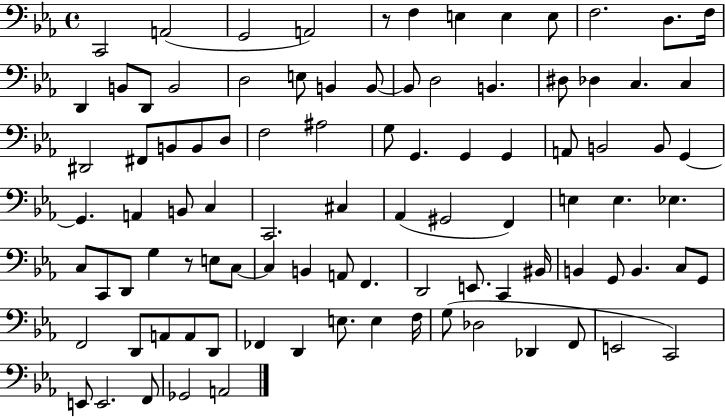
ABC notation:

X:1
T:
M:C
L:1/8
K:Eb clef=bass
C,,4 (=A,,4 | G,,4 =A,,4) | z F,2 =E,2 =E,2 =E, | F,6 D,3/2 F,/2 |
D,,2 =B,, D,, =B,,4 | D,4 =E, =B,,2 =B,,- | =B,, D,4 =B,,3 | ^D, _D,2 C,3 C,2 |
^D,,4 ^F,, =B,, =B,, =D, | F,4 ^A,4 | G, G,,3 G,,2 G,,2 | =A,, =B,,4 =B,, G,,2- |
G,,3 =A,,2 =B,, C,2 | C,,6 ^C,2 | (A,,2 ^G,,4 F,,2) | =E,2 =E,3 _E,3 |
C, C,, D,, G,2 z =E, C,- | C,2 =B,,2 =A,, F,,3 | D,,4 =E,,3/2 C,,2 ^B,,/2 | =B,,2 G,, =B,,3 C, G,, |
F,,4 D,, =A,, =A,, D,, | _F,,2 D,,2 =E,3/2 =E,2 =F,/2 | (G, _D,4 _D,,2 F,, | =E,,4 C,,4) |
=E,, =E,,6 F,, | _G,,4 =A,,4 |]